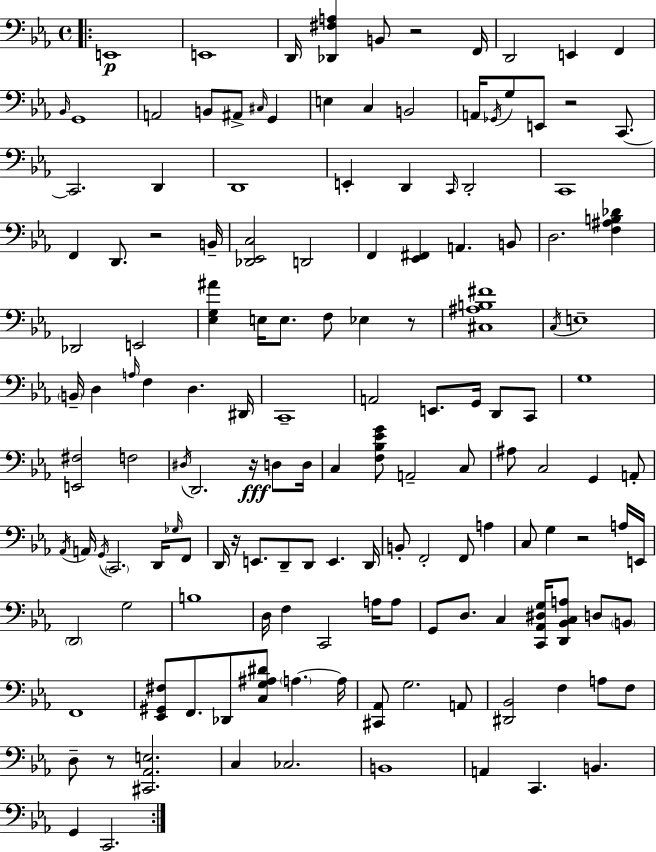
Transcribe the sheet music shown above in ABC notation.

X:1
T:
M:C
L:1/8
K:Cm clef=bass
|: !p!=E,,8 | =E,,8 | D,,/2 [_D,,^F,=A,]2 =B,, z4 =F,,/2 | D,,4 =E,,2 F,,2 |
{B,,/2} G,,8 | =A,,4 =B,, !accent!^A,, {^C,/2} G,,2 | =E,2 C,2 =B,,4 | =A,,/2 {/_G,,/2} =G, =E,, z4 C,,3/2- |
C,,6 D,,2 | D,,8 | .=E,,2 D,,2 {C,,/2} .D,,4 | C,,8 |
F,,2 D,,3/2 z4 !tenuto!=B,,/2 | [_D,,E,,C,]4 =D,,4 | F,,2 [E,,^F,,]2 =A,,3 =B,, | D,6 [F,^A,=B,_D]2 |
_D,,4 =E,,4 | [E,G,^A]2 =E,/2 =E,3/2 F, _E,2 z | [^C,^A,=B,^F]8 | {/C,/2} !tenuto!=E,8 |
!tenuto!=B,,/2 D,2 {=A,/2} F,2 D,3 ^D,,/2 | !tenuto!C,,8 | =A,,4 =E,,3/2 G,,/2 D,, C,, | G,8 |
[=E,,^F,]4 =F,4 | {/^D,/2} =D,,6 !fff!z/2 =D, =D,/2 | C,2 [F,B,EG] !tenuto!=A,,4 C, | ^A, C,4 G,,2 .=A,, |
{/A,,/2} =A,,/2 {/G,,/2} C,,6 D,,/2 {_G,/2} F,, | D,,/2 z/2 =E,,3/2 !tenuto!D,, D,, =E,,3 D,,/2 | .=B,, .F,,4 F,, =A,2 | C, G,2 z4 =A,/2 =E,,/2 |
D,,4 G,4 | =B,8 | D,/2 F,2 C,,4 =A,/2 =A, | G,, D,3/2 C,2 [C,,A,,^D,G,]/2 [=D,,B,,C,=A,] =D, =B,, |
F,,8 | [E,,^G,,^F,] =F,,3/2 _D,, [C,=G,^A,^D] =A,3- =A,/2 | [^C,,A,,] G,6 =A,, | [^D,,B,,]4 F,2 =A, F, |
!tenuto!D, z [^C,,A,,=E,]6 | C,2 _C,6 | =B,,8 | =A,,2 C,,3 =B,,3 |
G,,2 C,,6 :|